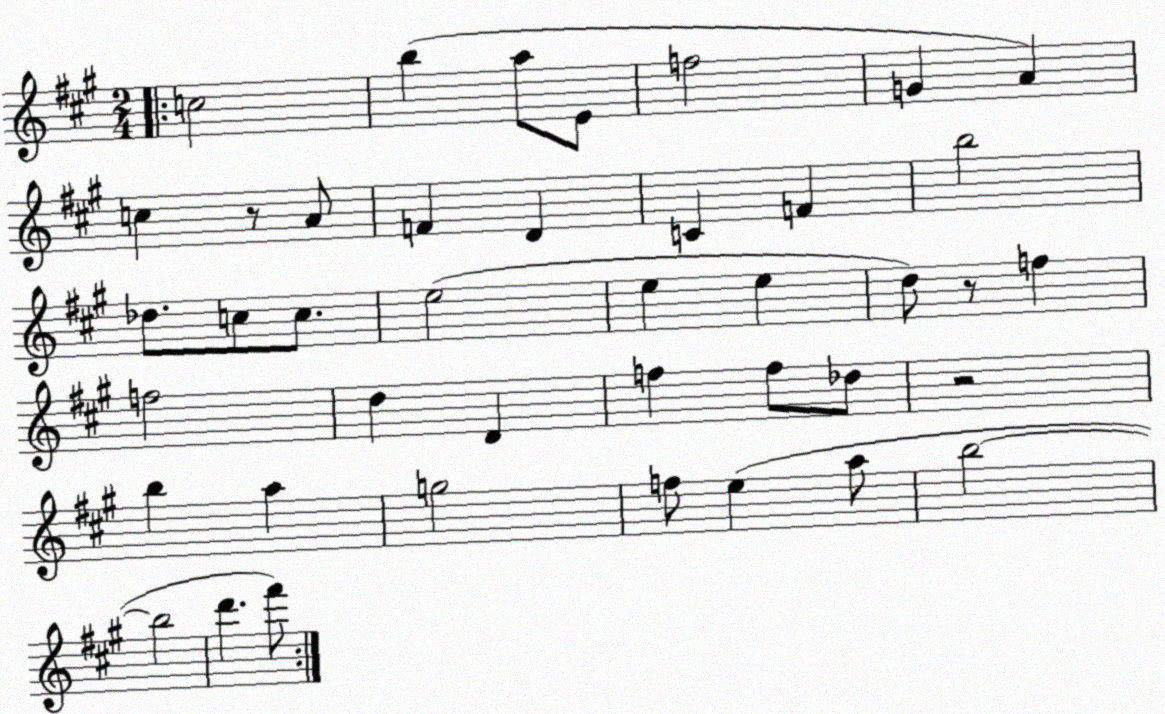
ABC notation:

X:1
T:
M:2/4
L:1/8
K:A
|: =c4 | (b2 a E | =f4 | =G2 A2) |
=c2 z A | =F2 D2 | =C2 =F2 | b4 |
_d3/2 =c =c3/2 | (e4 | e2 e2 | d) z =f2 |
=f4 | d2 D2 | =f2 =f _d | z4 |
b2 a2 | =g4 | =f (e2 a | b4- |
b4 | d'3 f') :|